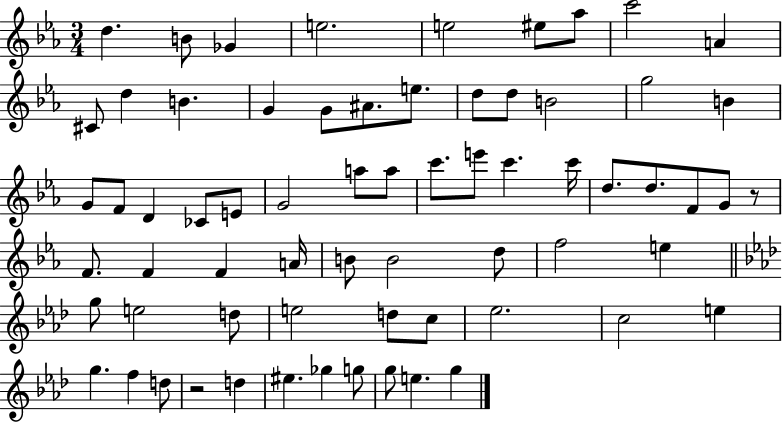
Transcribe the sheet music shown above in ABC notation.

X:1
T:
M:3/4
L:1/8
K:Eb
d3 =B _G2 | =e6 | =e4 ^e a | c'4 =A2 |
^C d2 =B3 | G2 G ^A3/2 =e3/2 | d d =B4 | g4 =B2 |
G F D2 _C =E | G4 =a =a | c'3/2 =e' c'3 c'/2 | d3/2 d3/2 F G z |
F3/2 F2 F2 =A/2 | =B =B4 d | f4 =e2 ||
K:Ab
g =e4 =d | =e4 =d c | e6 | c4 =e2 |
g3 f2 =d | z4 =d2 | ^e3 _g2 =g | g =e3 g2 |]